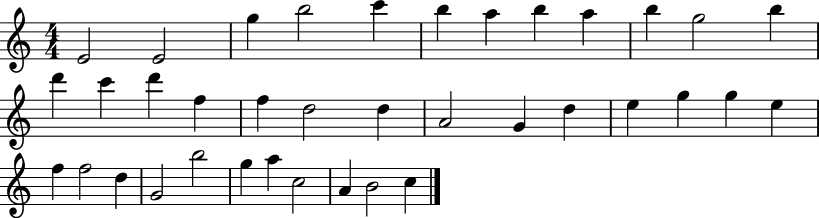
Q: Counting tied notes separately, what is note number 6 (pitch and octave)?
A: B5